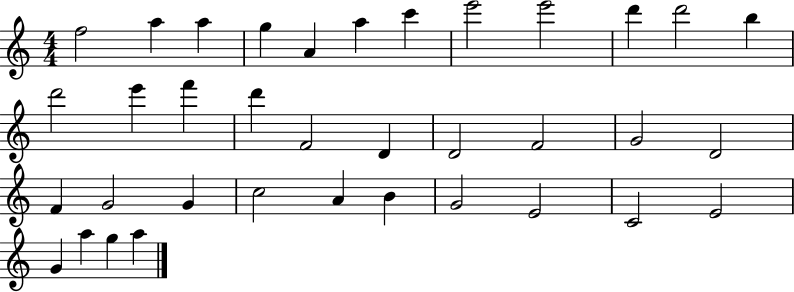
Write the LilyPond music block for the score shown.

{
  \clef treble
  \numericTimeSignature
  \time 4/4
  \key c \major
  f''2 a''4 a''4 | g''4 a'4 a''4 c'''4 | e'''2 e'''2 | d'''4 d'''2 b''4 | \break d'''2 e'''4 f'''4 | d'''4 f'2 d'4 | d'2 f'2 | g'2 d'2 | \break f'4 g'2 g'4 | c''2 a'4 b'4 | g'2 e'2 | c'2 e'2 | \break g'4 a''4 g''4 a''4 | \bar "|."
}